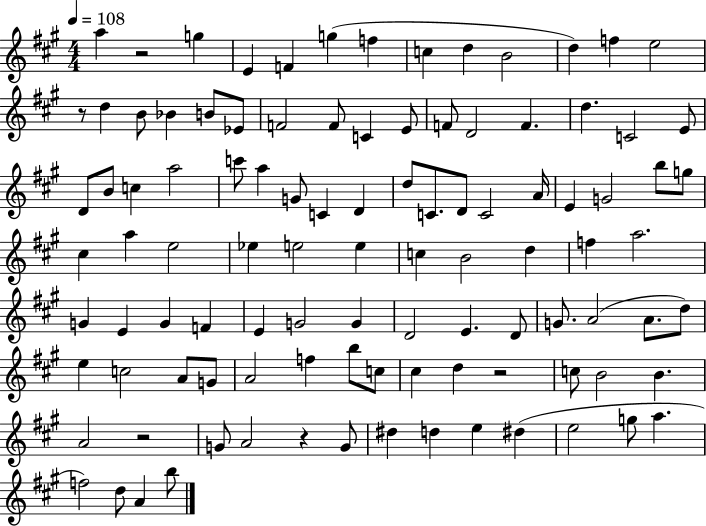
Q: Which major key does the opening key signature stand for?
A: A major